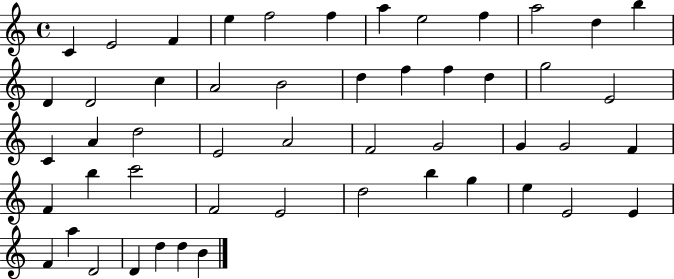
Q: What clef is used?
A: treble